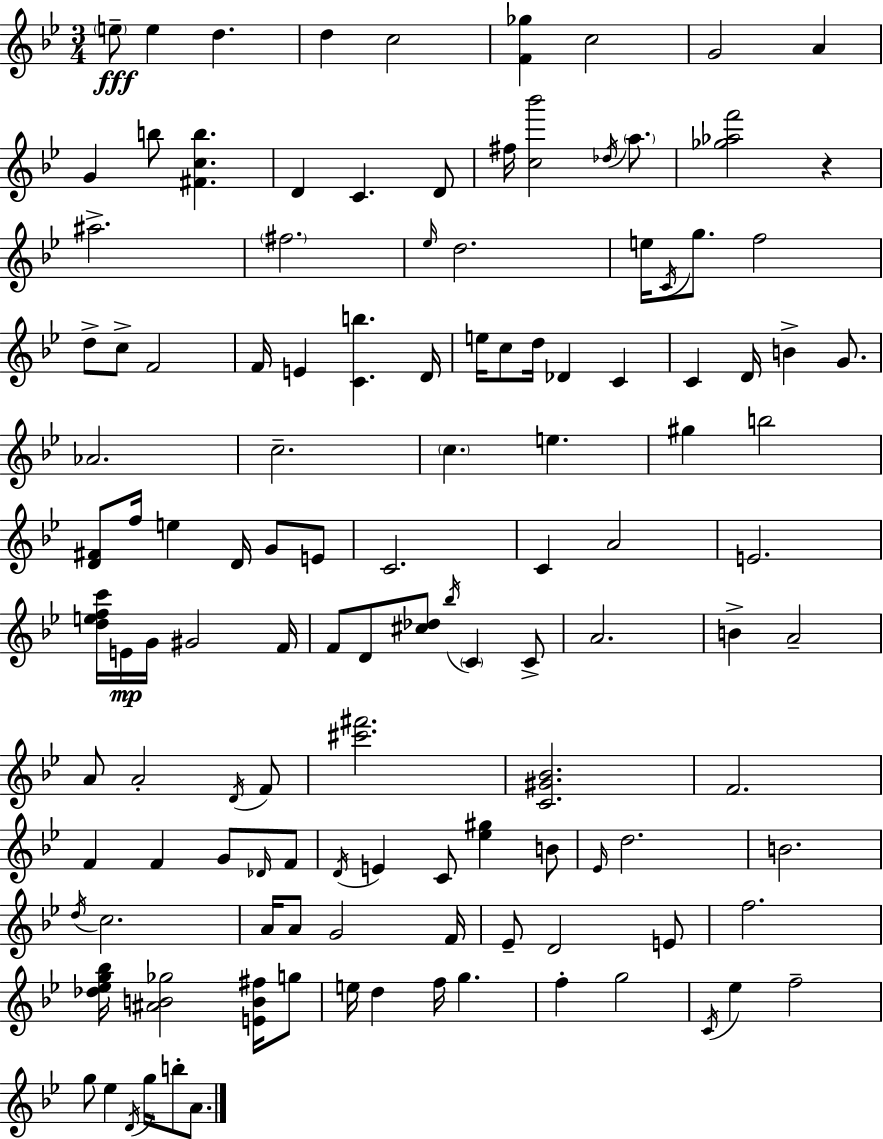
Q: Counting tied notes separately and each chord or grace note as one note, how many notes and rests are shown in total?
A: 124